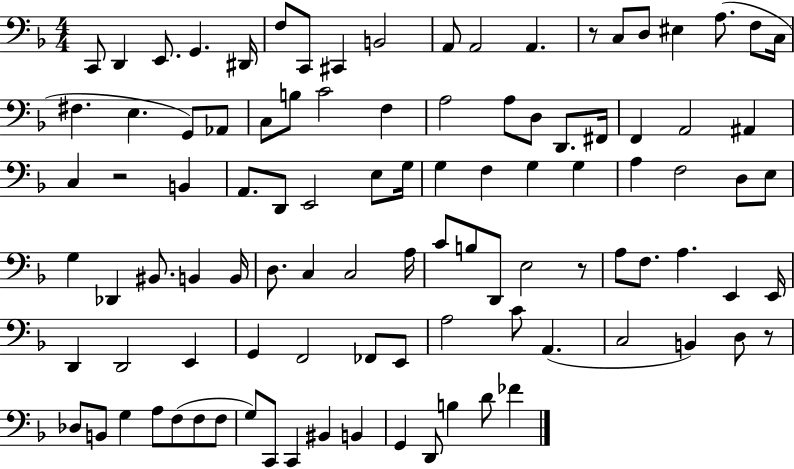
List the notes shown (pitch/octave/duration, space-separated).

C2/e D2/q E2/e. G2/q. D#2/s F3/e C2/e C#2/q B2/h A2/e A2/h A2/q. R/e C3/e D3/e E#3/q A3/e. F3/e C3/s F#3/q. E3/q. G2/e Ab2/e C3/e B3/e C4/h F3/q A3/h A3/e D3/e D2/e. F#2/s F2/q A2/h A#2/q C3/q R/h B2/q A2/e. D2/e E2/h E3/e G3/s G3/q F3/q G3/q G3/q A3/q F3/h D3/e E3/e G3/q Db2/q B#2/e. B2/q B2/s D3/e. C3/q C3/h A3/s C4/e B3/e D2/e E3/h R/e A3/e F3/e. A3/q. E2/q E2/s D2/q D2/h E2/q G2/q F2/h Fb2/e E2/e A3/h C4/e A2/q. C3/h B2/q D3/e R/e Db3/e B2/e G3/q A3/e F3/e F3/e F3/e G3/e C2/e C2/q B#2/q B2/q G2/q D2/e B3/q D4/e Fb4/q